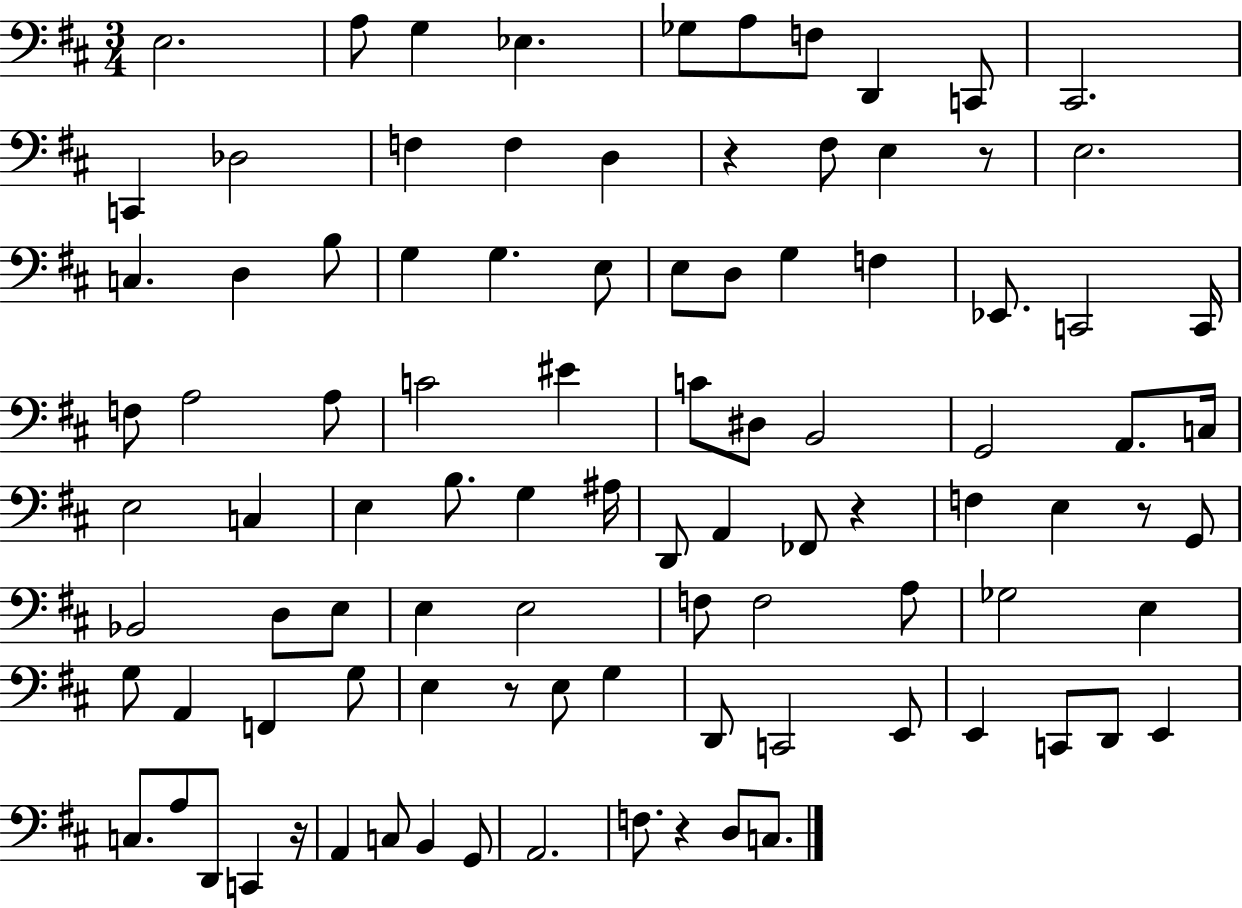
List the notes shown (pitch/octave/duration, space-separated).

E3/h. A3/e G3/q Eb3/q. Gb3/e A3/e F3/e D2/q C2/e C#2/h. C2/q Db3/h F3/q F3/q D3/q R/q F#3/e E3/q R/e E3/h. C3/q. D3/q B3/e G3/q G3/q. E3/e E3/e D3/e G3/q F3/q Eb2/e. C2/h C2/s F3/e A3/h A3/e C4/h E#4/q C4/e D#3/e B2/h G2/h A2/e. C3/s E3/h C3/q E3/q B3/e. G3/q A#3/s D2/e A2/q Fb2/e R/q F3/q E3/q R/e G2/e Bb2/h D3/e E3/e E3/q E3/h F3/e F3/h A3/e Gb3/h E3/q G3/e A2/q F2/q G3/e E3/q R/e E3/e G3/q D2/e C2/h E2/e E2/q C2/e D2/e E2/q C3/e. A3/e D2/e C2/q R/s A2/q C3/e B2/q G2/e A2/h. F3/e. R/q D3/e C3/e.